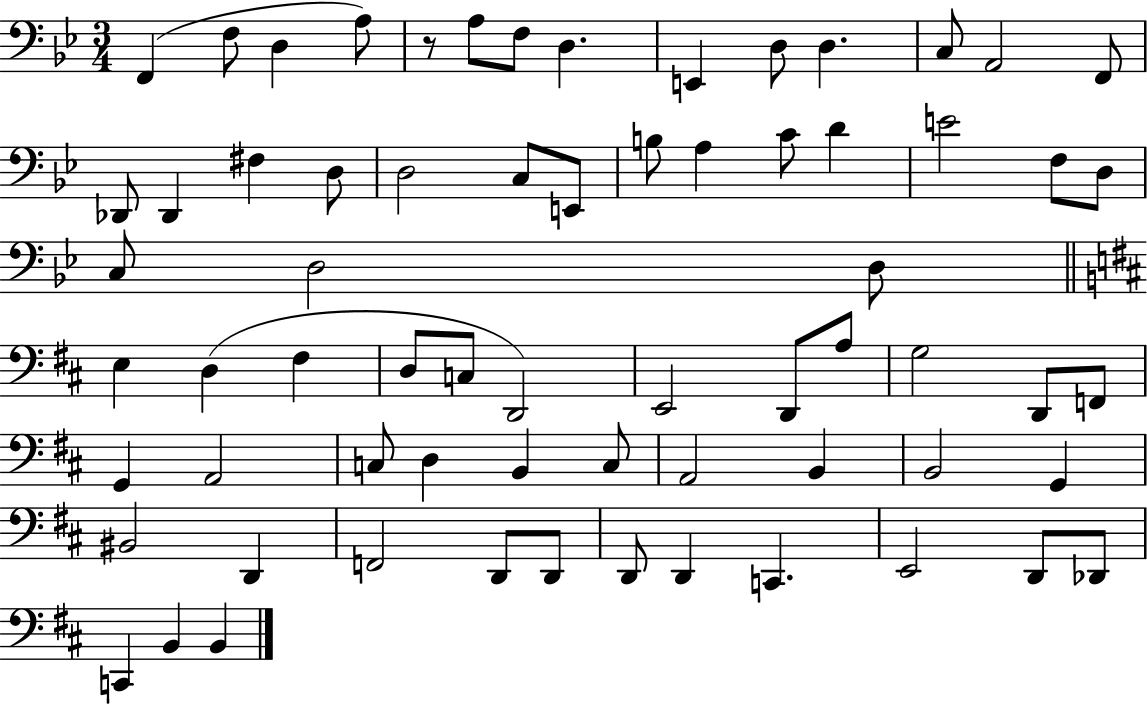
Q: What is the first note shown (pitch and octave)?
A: F2